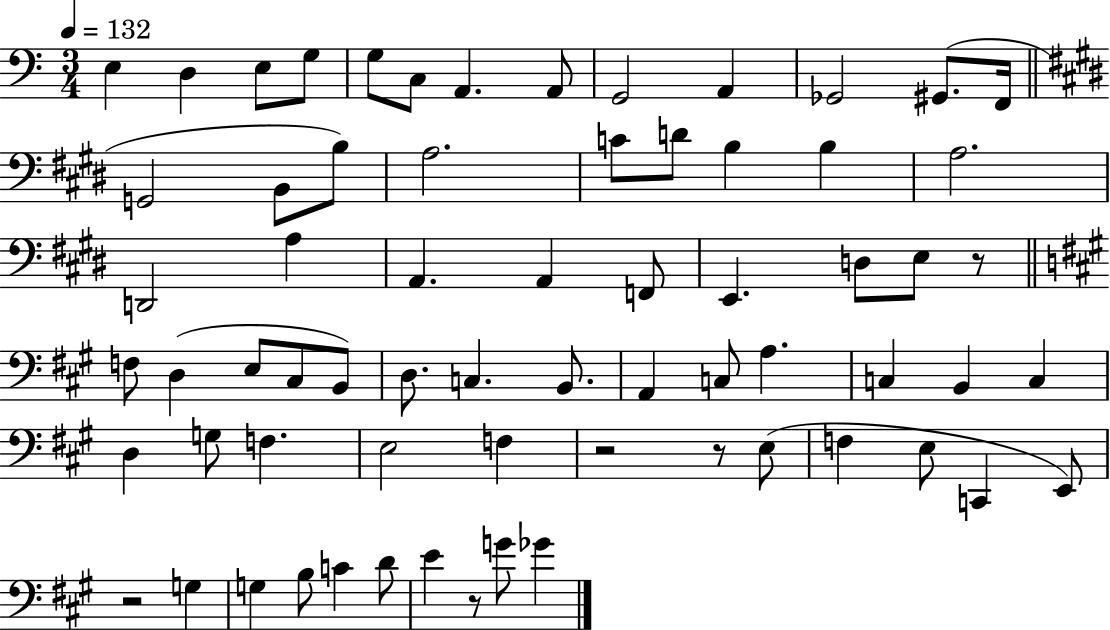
E3/q D3/q E3/e G3/e G3/e C3/e A2/q. A2/e G2/h A2/q Gb2/h G#2/e. F2/s G2/h B2/e B3/e A3/h. C4/e D4/e B3/q B3/q A3/h. D2/h A3/q A2/q. A2/q F2/e E2/q. D3/e E3/e R/e F3/e D3/q E3/e C#3/e B2/e D3/e. C3/q. B2/e. A2/q C3/e A3/q. C3/q B2/q C3/q D3/q G3/e F3/q. E3/h F3/q R/h R/e E3/e F3/q E3/e C2/q E2/e R/h G3/q G3/q B3/e C4/q D4/e E4/q R/e G4/e Gb4/q